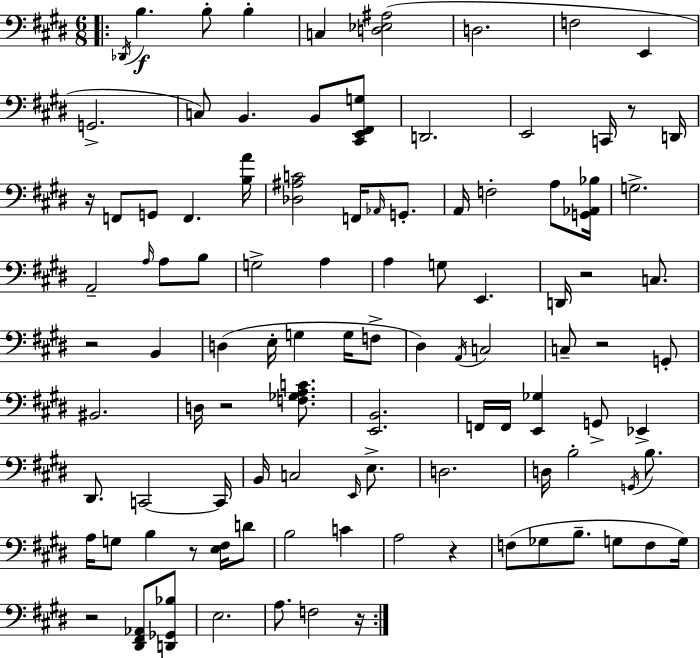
{Db2/s} B3/q. B3/e B3/q C3/q [D3,Eb3,A#3]/h D3/h. F3/h E2/q G2/h. C3/e B2/q. B2/e [C#2,E2,F#2,G3]/e D2/h. E2/h C2/s R/e D2/s R/s F2/e G2/e F2/q. [B3,A4]/s [Db3,A#3,C4]/h F2/s {Ab2/s} G2/e. A2/s F3/h A3/e [G2,Ab2,Bb3]/s G3/h. A2/h {A3/s} A3/e B3/e G3/h A3/q A3/q G3/e E2/q. D2/s R/h C3/e. R/h B2/q D3/q E3/s G3/q G3/s F3/e D#3/q {A2/s} C3/h C3/e R/h G2/e B#2/h. D3/s R/h [F3,Gb3,A3,C4]/e. [E2,B2]/h. F2/s F2/s [E2,Gb3]/q G2/e Eb2/q D#2/e. C2/h C2/s B2/s C3/h {E2/s} E3/e. D3/h. D3/s B3/h {G2/s} B3/e. A3/s G3/e B3/q R/e [E3,F#3]/s D4/e B3/h C4/q A3/h R/q F3/e Gb3/e B3/e. G3/e F3/e G3/s R/h [D#2,F#2,Ab2]/e [D2,Gb2,Bb3]/e E3/h. A3/e. F3/h R/s